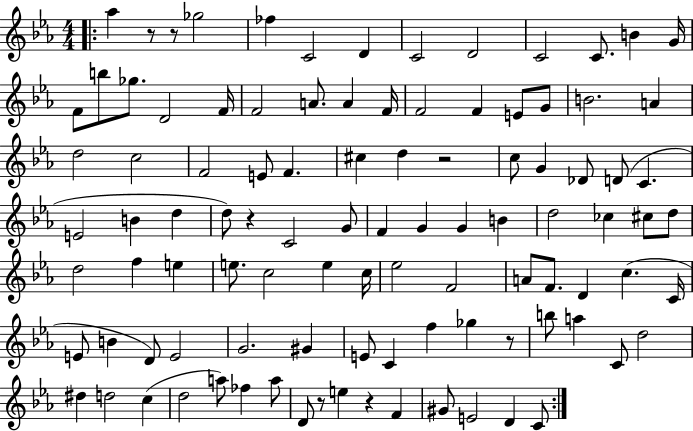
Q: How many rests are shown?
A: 7